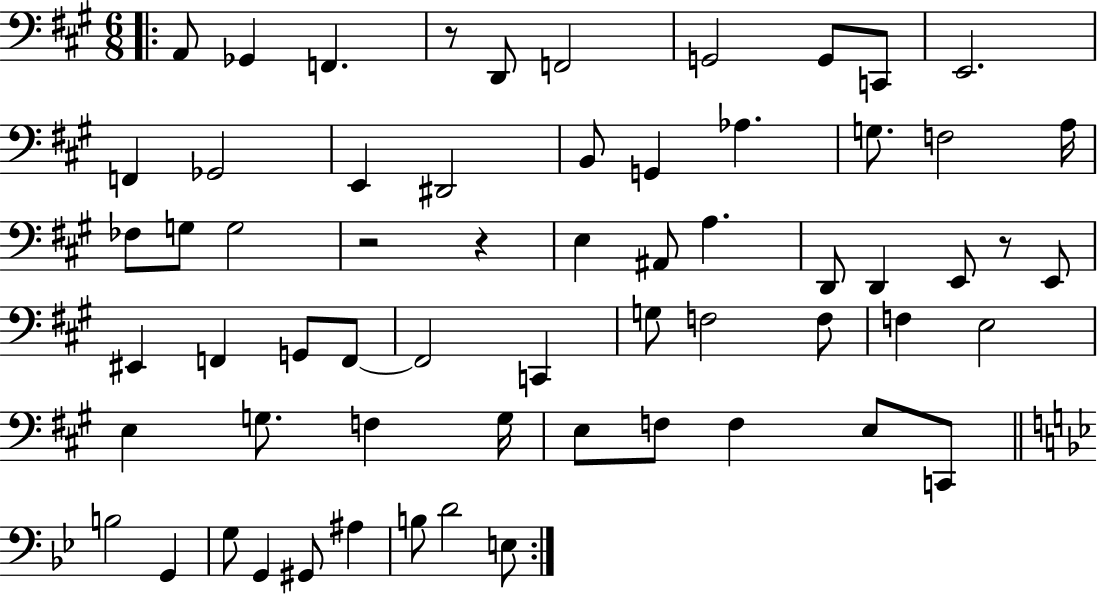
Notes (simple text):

A2/e Gb2/q F2/q. R/e D2/e F2/h G2/h G2/e C2/e E2/h. F2/q Gb2/h E2/q D#2/h B2/e G2/q Ab3/q. G3/e. F3/h A3/s Fb3/e G3/e G3/h R/h R/q E3/q A#2/e A3/q. D2/e D2/q E2/e R/e E2/e E#2/q F2/q G2/e F2/e F2/h C2/q G3/e F3/h F3/e F3/q E3/h E3/q G3/e. F3/q G3/s E3/e F3/e F3/q E3/e C2/e B3/h G2/q G3/e G2/q G#2/e A#3/q B3/e D4/h E3/e